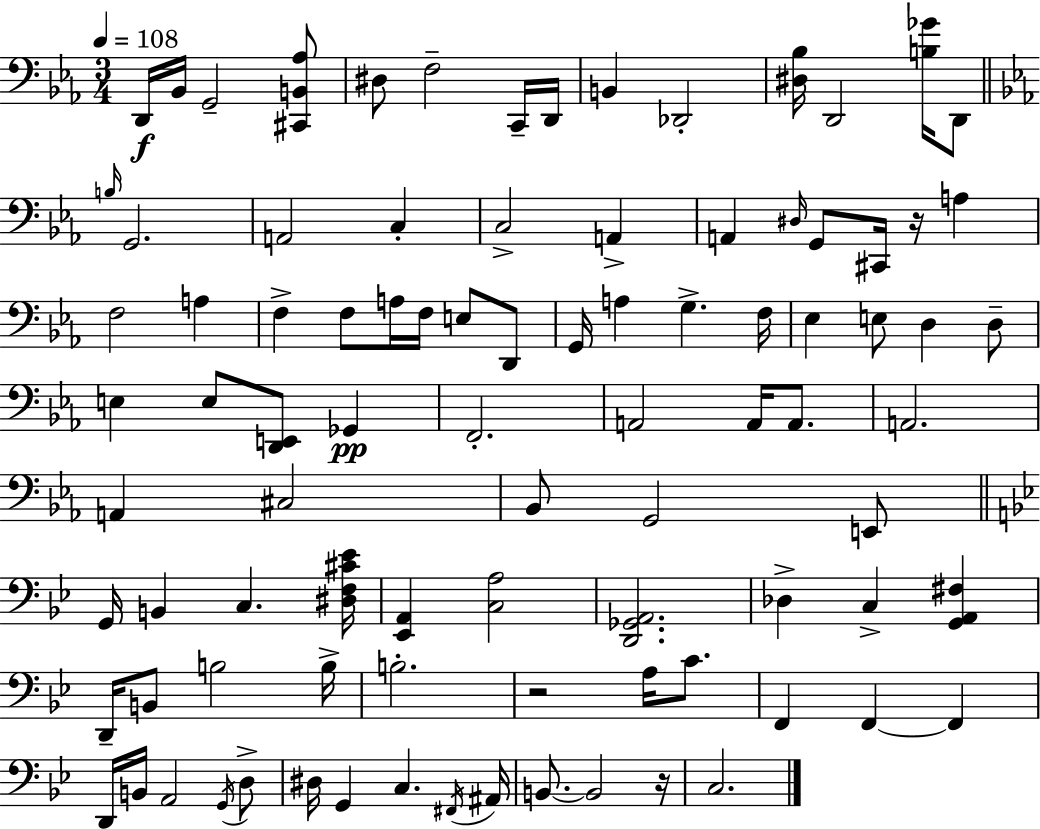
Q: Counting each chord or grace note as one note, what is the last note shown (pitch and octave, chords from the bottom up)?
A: C3